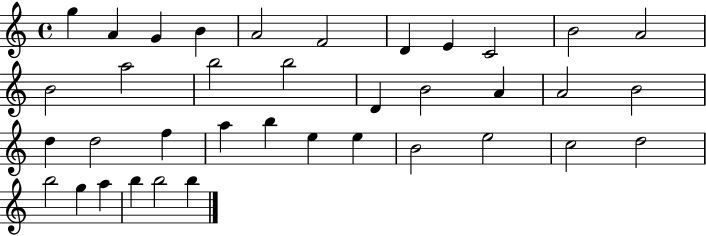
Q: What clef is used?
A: treble